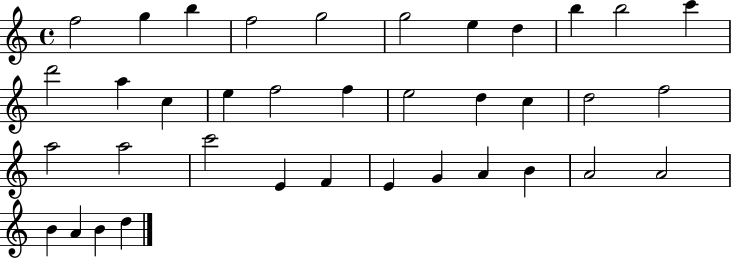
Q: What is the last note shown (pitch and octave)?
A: D5